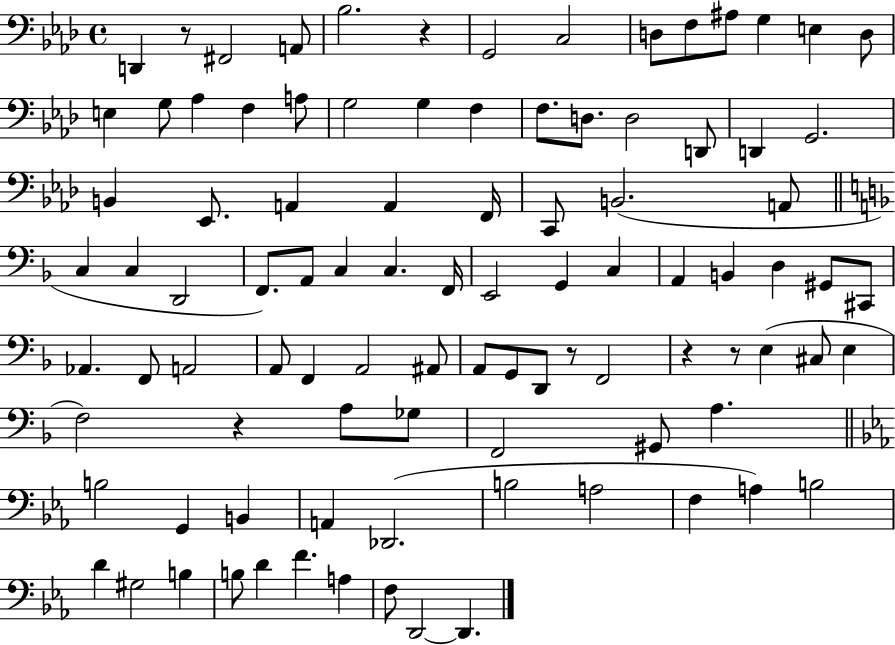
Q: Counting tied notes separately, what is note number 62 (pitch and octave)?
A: E3